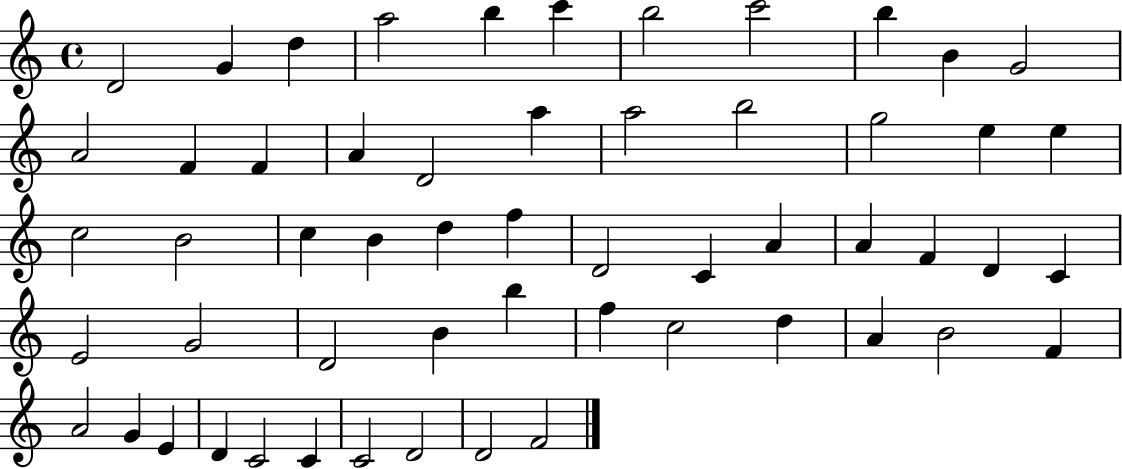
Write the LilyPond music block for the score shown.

{
  \clef treble
  \time 4/4
  \defaultTimeSignature
  \key c \major
  d'2 g'4 d''4 | a''2 b''4 c'''4 | b''2 c'''2 | b''4 b'4 g'2 | \break a'2 f'4 f'4 | a'4 d'2 a''4 | a''2 b''2 | g''2 e''4 e''4 | \break c''2 b'2 | c''4 b'4 d''4 f''4 | d'2 c'4 a'4 | a'4 f'4 d'4 c'4 | \break e'2 g'2 | d'2 b'4 b''4 | f''4 c''2 d''4 | a'4 b'2 f'4 | \break a'2 g'4 e'4 | d'4 c'2 c'4 | c'2 d'2 | d'2 f'2 | \break \bar "|."
}